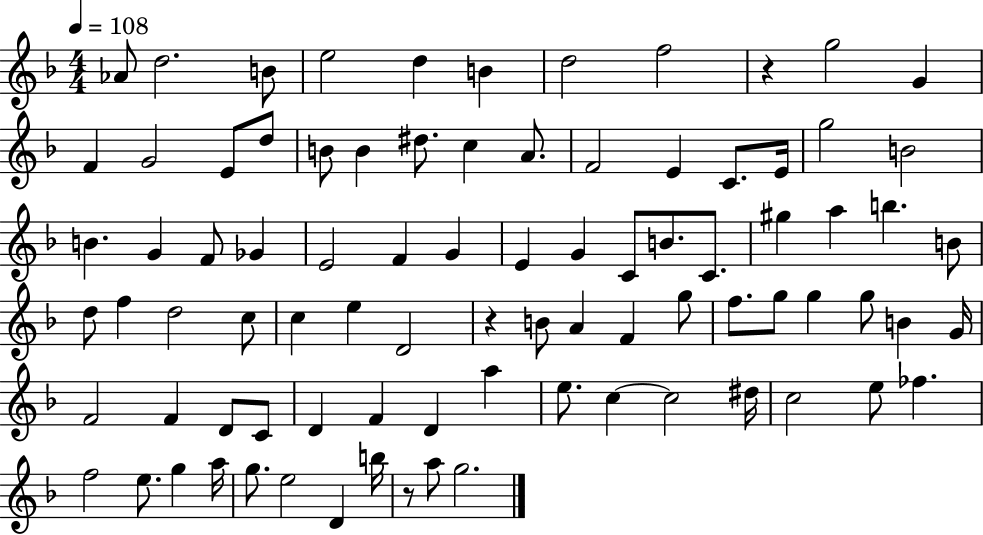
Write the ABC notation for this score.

X:1
T:
M:4/4
L:1/8
Q:1/4=108
K:F
_A d6 =B | e4 d2 =B2 | d4 f4 | z2 g4 G2 |
F2 G4 E d | =B =B2 ^d3/2 c2 A3/2 | F4 E2 C3/2 E/2 | g4 =B4 |
=B3 G2 F _G2 | E4 F2 G2 | E2 G2 C =B3/2 C3/2 | ^g2 a2 =b3 =B |
d f2 d4 c | c2 e2 D4 | z2 =B A2 F2 g | f3/2 g g2 g =B2 G/2 |
F4 F2 D C | D2 F2 D2 a2 | e3/2 c2- c4 ^d/2 | c4 e _f3 |
f4 e3/2 g2 a/2 | g3/2 e4 D2 =b/2 | z a g6 |]